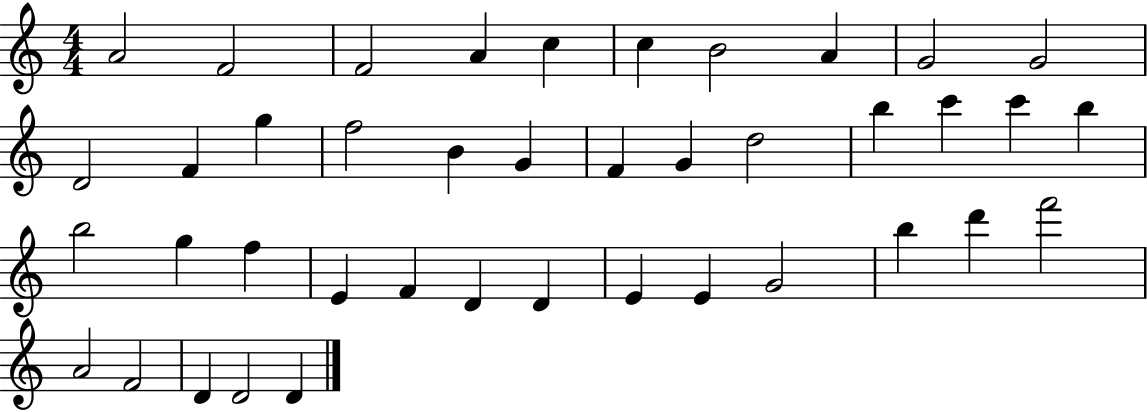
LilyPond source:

{
  \clef treble
  \numericTimeSignature
  \time 4/4
  \key c \major
  a'2 f'2 | f'2 a'4 c''4 | c''4 b'2 a'4 | g'2 g'2 | \break d'2 f'4 g''4 | f''2 b'4 g'4 | f'4 g'4 d''2 | b''4 c'''4 c'''4 b''4 | \break b''2 g''4 f''4 | e'4 f'4 d'4 d'4 | e'4 e'4 g'2 | b''4 d'''4 f'''2 | \break a'2 f'2 | d'4 d'2 d'4 | \bar "|."
}